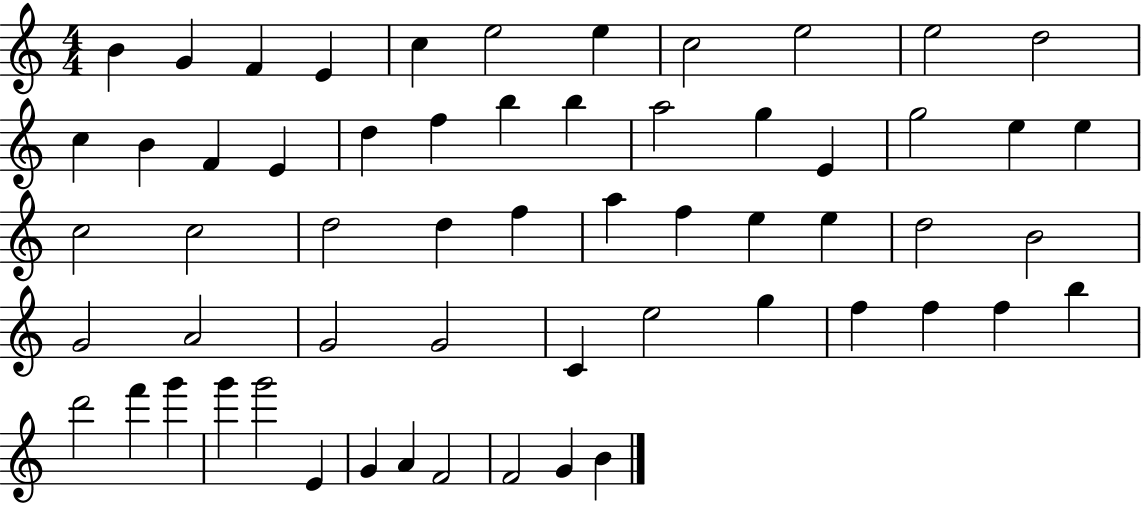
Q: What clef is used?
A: treble